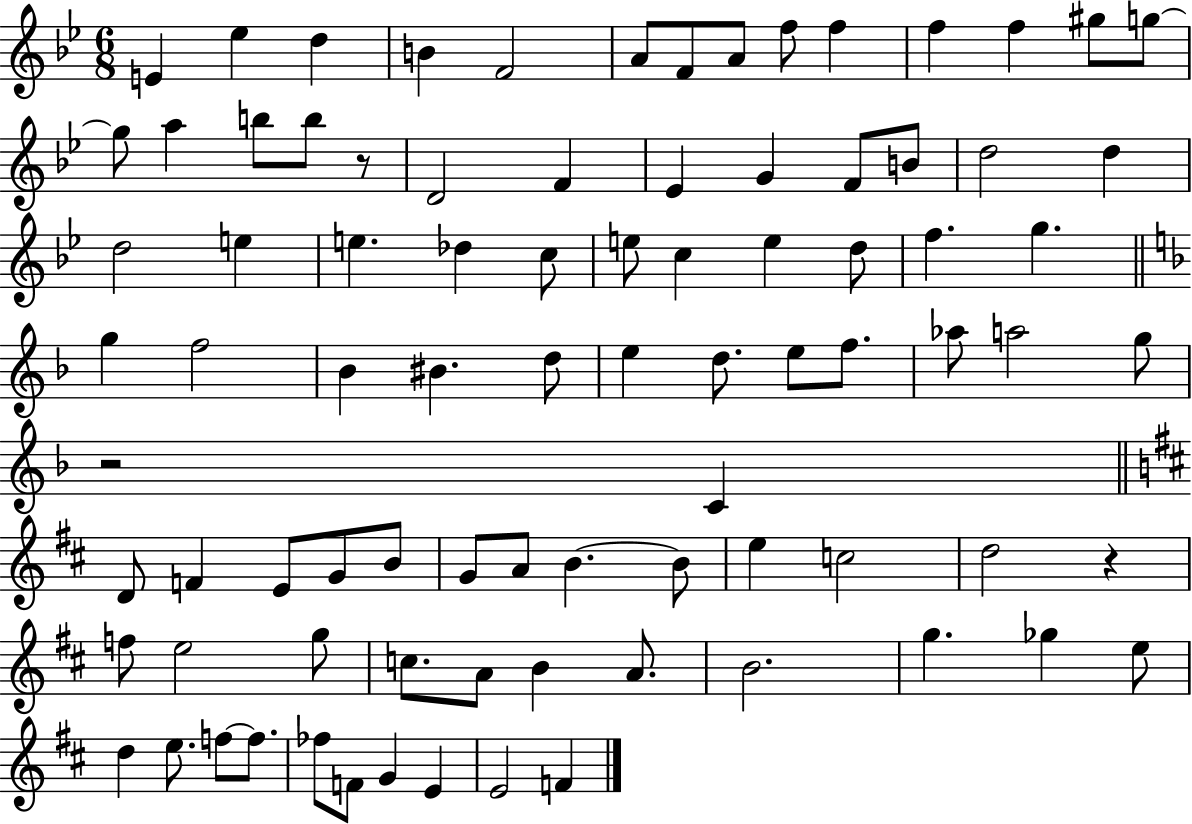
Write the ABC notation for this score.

X:1
T:
M:6/8
L:1/8
K:Bb
=E2 _e2 d2 | =B2 F4 | A F A f f2 | f2 f2 ^g =g- |
g a2 =b =b z | D4 F2 | E2 G2 F =B | d4 d2 |
d4 =e2 | =e3 _d2 c | =e c2 =e2 d | f3 g3 ||
K:Dm
g2 f4 | B2 ^B3 d | e2 d3/2 e f3/2 | _a =a4 g |
z4 C2 ||
K:Bm
D =F2 E G B | G A B3- B | e2 =c4 | d4 z2 |
=f e4 g | =c3/2 A B2 A3/2 | B6 | g3 _g2 e |
d2 e3/2 =f- =f3/2 | _f =F G2 E2 | E4 =F2 |]